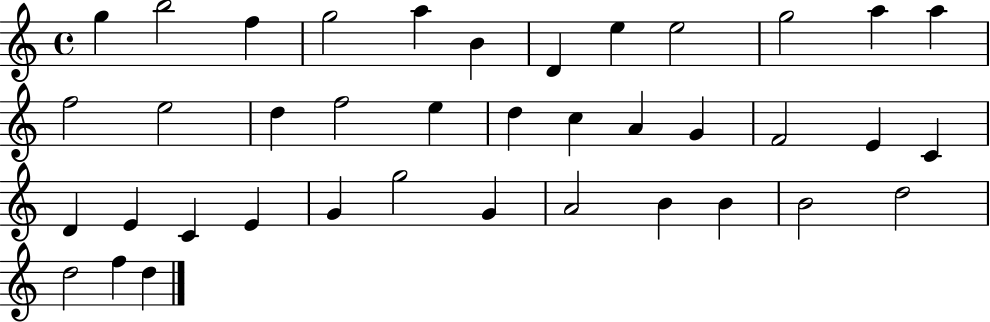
G5/q B5/h F5/q G5/h A5/q B4/q D4/q E5/q E5/h G5/h A5/q A5/q F5/h E5/h D5/q F5/h E5/q D5/q C5/q A4/q G4/q F4/h E4/q C4/q D4/q E4/q C4/q E4/q G4/q G5/h G4/q A4/h B4/q B4/q B4/h D5/h D5/h F5/q D5/q